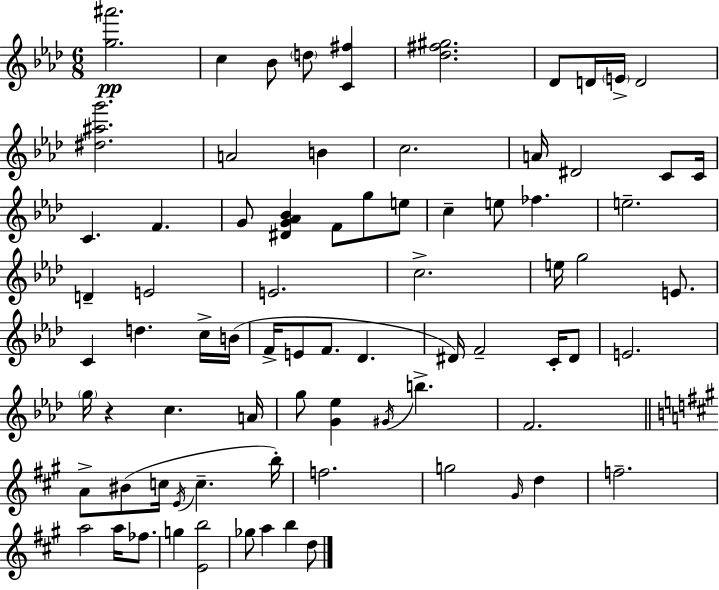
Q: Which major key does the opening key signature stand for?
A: Ab major